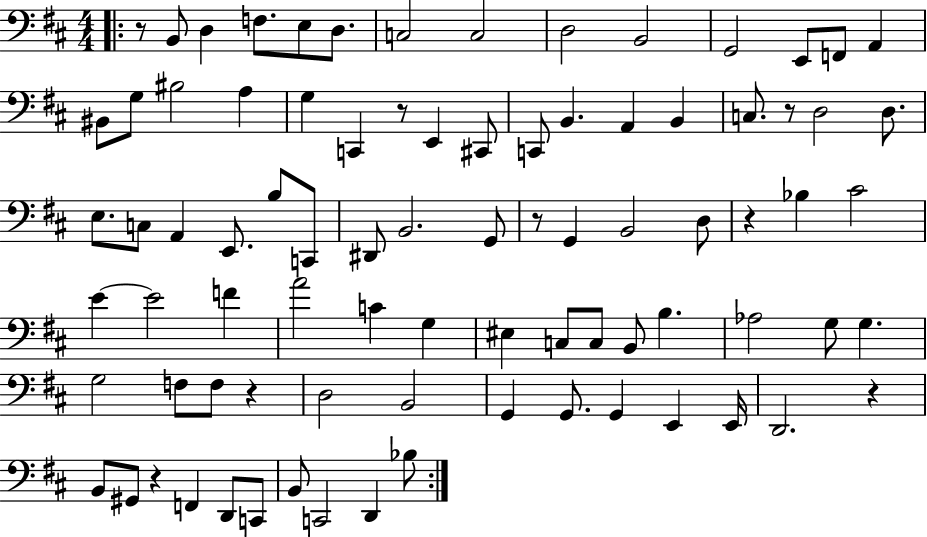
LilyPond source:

{
  \clef bass
  \numericTimeSignature
  \time 4/4
  \key d \major
  \repeat volta 2 { \bar ".|:" r8 b,8 d4 f8. e8 d8. | c2 c2 | d2 b,2 | g,2 e,8 f,8 a,4 | \break bis,8 g8 bis2 a4 | g4 c,4 r8 e,4 cis,8 | c,8 b,4. a,4 b,4 | c8. r8 d2 d8. | \break e8. c8 a,4 e,8. b8 c,8 | dis,8 b,2. g,8 | r8 g,4 b,2 d8 | r4 bes4 cis'2 | \break e'4~ e'2 f'4 | a'2 c'4 g4 | eis4 c8 c8 b,8 b4. | aes2 g8 g4. | \break g2 f8 f8 r4 | d2 b,2 | g,4 g,8. g,4 e,4 e,16 | d,2. r4 | \break b,8 gis,8 r4 f,4 d,8 c,8 | b,8 c,2 d,4 bes8 | }
}